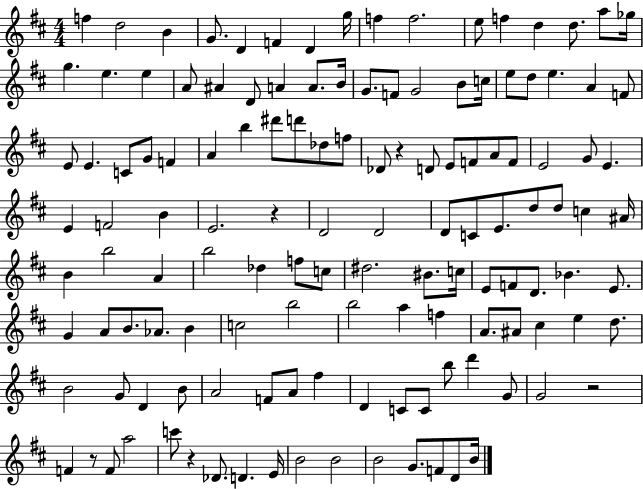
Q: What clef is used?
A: treble